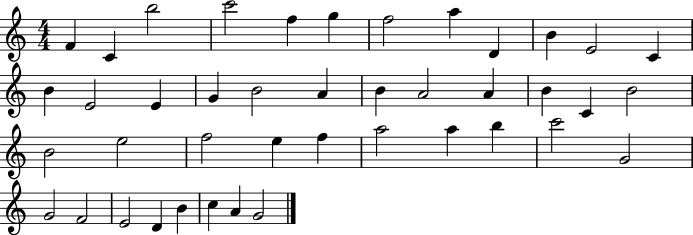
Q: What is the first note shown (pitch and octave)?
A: F4